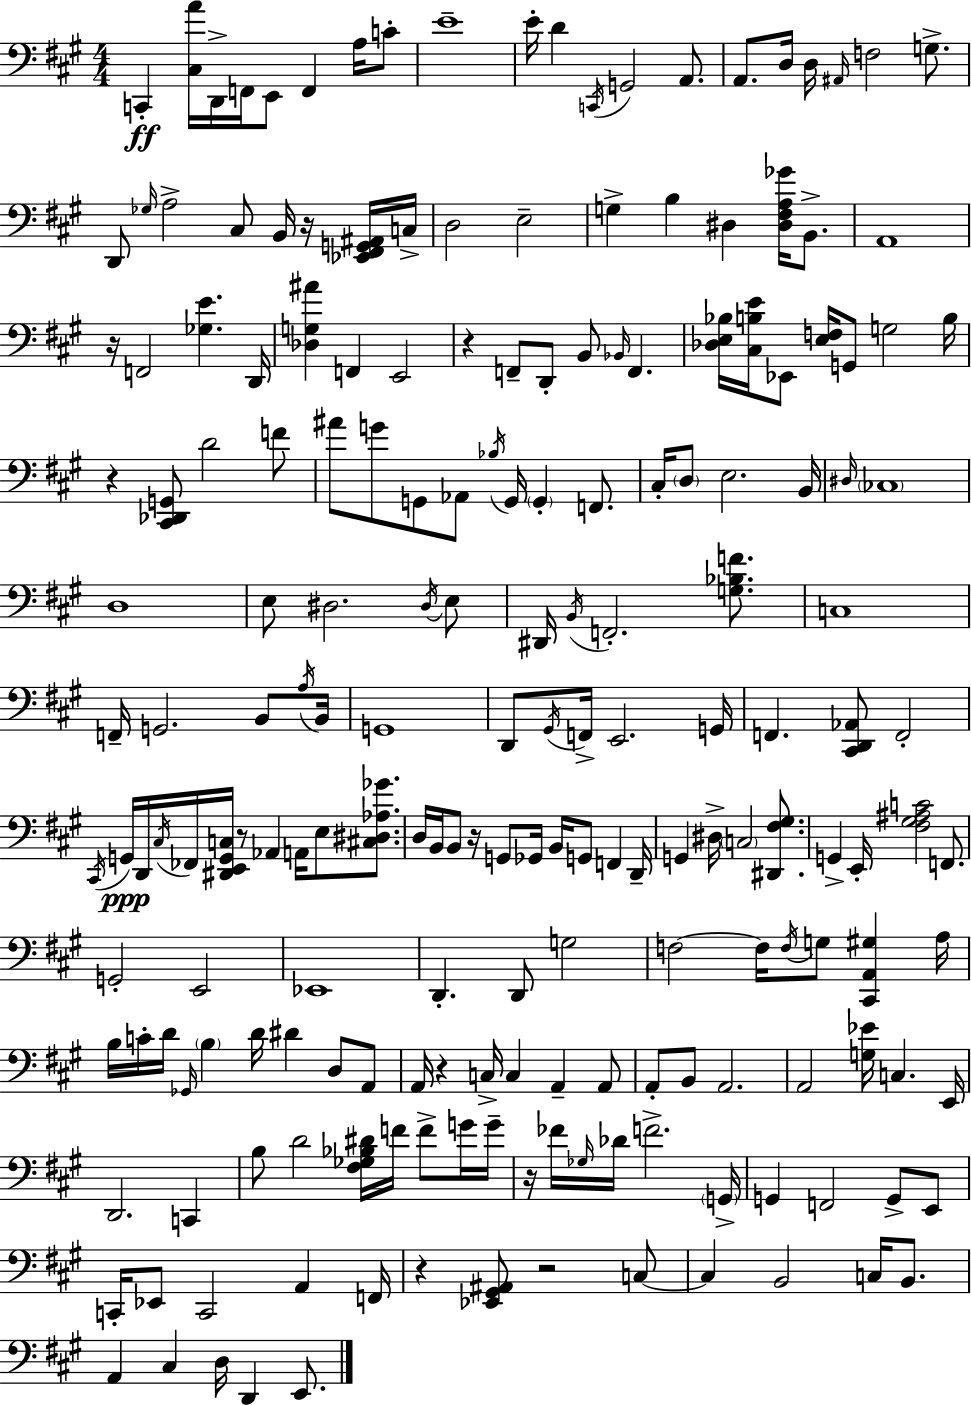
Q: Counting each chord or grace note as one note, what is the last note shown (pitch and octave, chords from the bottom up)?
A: E2